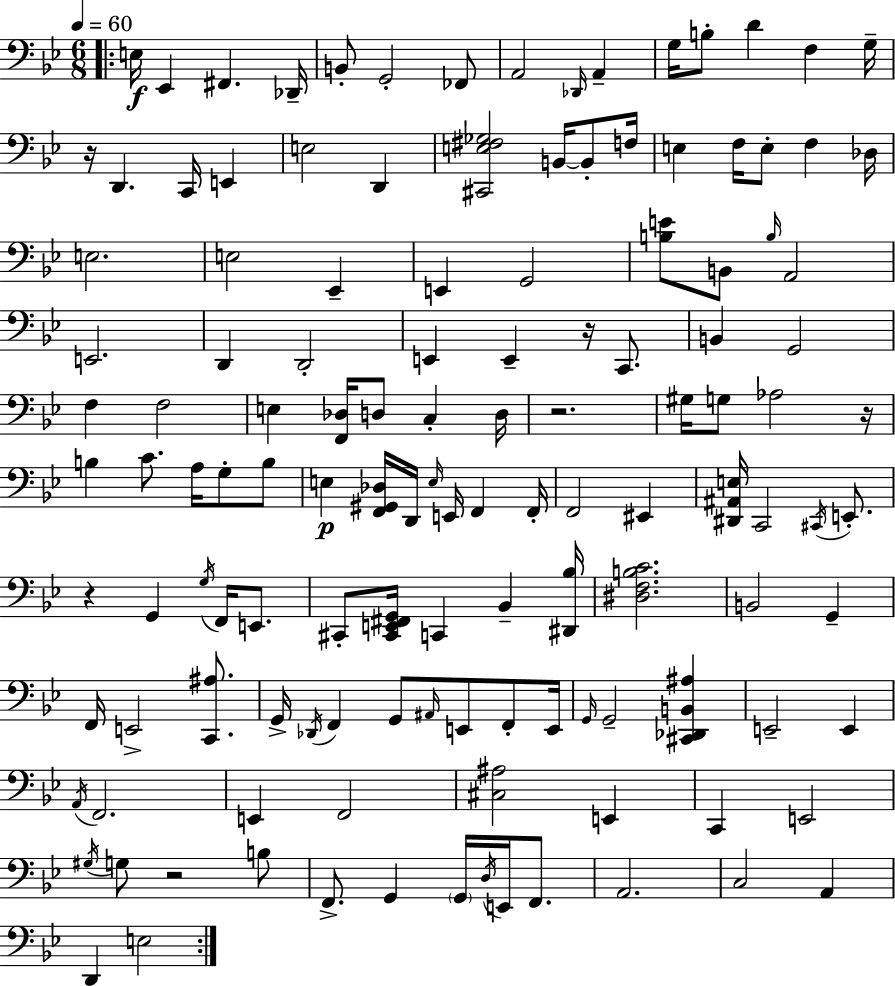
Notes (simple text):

E3/s Eb2/q F#2/q. Db2/s B2/e G2/h Fb2/e A2/h {Db2/s} A2/q G3/s B3/e D4/q F3/q G3/s R/s D2/q. C2/s E2/q E3/h D2/q [C#2,E3,F#3,Gb3]/h B2/s B2/e F3/s E3/q F3/s E3/e F3/q Db3/s E3/h. E3/h Eb2/q E2/q G2/h [B3,E4]/e B2/e {B3/s} A2/h E2/h. D2/q D2/h E2/q E2/q R/s C2/e. B2/q G2/h F3/q F3/h E3/q [F2,Db3]/s D3/e C3/q D3/s R/h. G#3/s G3/e Ab3/h R/s B3/q C4/e. A3/s G3/e B3/e E3/q [F2,G#2,Db3]/s D2/s {E3/s} E2/s F2/q F2/s F2/h E#2/q [D#2,A#2,E3]/s C2/h {C#2/s} E2/e. R/q G2/q {G3/s} F2/s E2/e. C#2/e [C#2,E2,F#2,G2]/s C2/q Bb2/q [D#2,Bb3]/s [D#3,F3,B3,C4]/h. B2/h G2/q F2/s E2/h [C2,A#3]/e. G2/s {Db2/s} F2/q G2/e {A#2/s} E2/e F2/e E2/s {G2/s} G2/h [C#2,Db2,B2,A#3]/q E2/h E2/q {A2/s} F2/h. E2/q F2/h [C#3,A#3]/h E2/q C2/q E2/h {G#3/s} G3/e R/h B3/e F2/e. G2/q G2/s {D3/s} E2/s F2/e. A2/h. C3/h A2/q D2/q E3/h